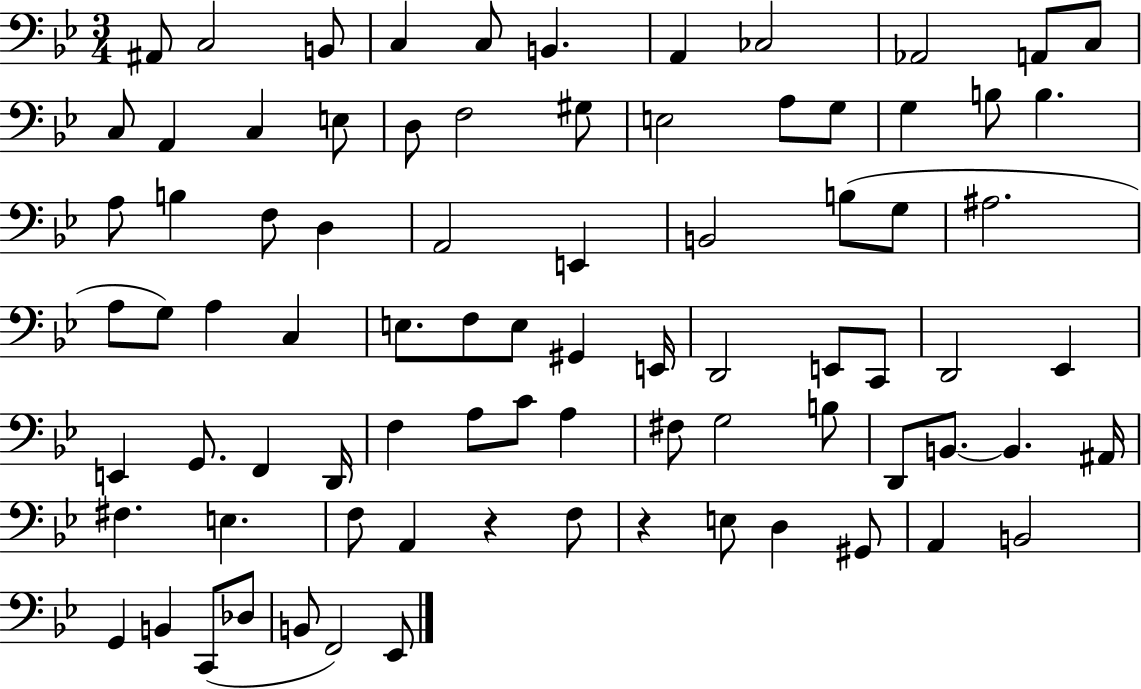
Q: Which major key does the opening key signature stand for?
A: Bb major